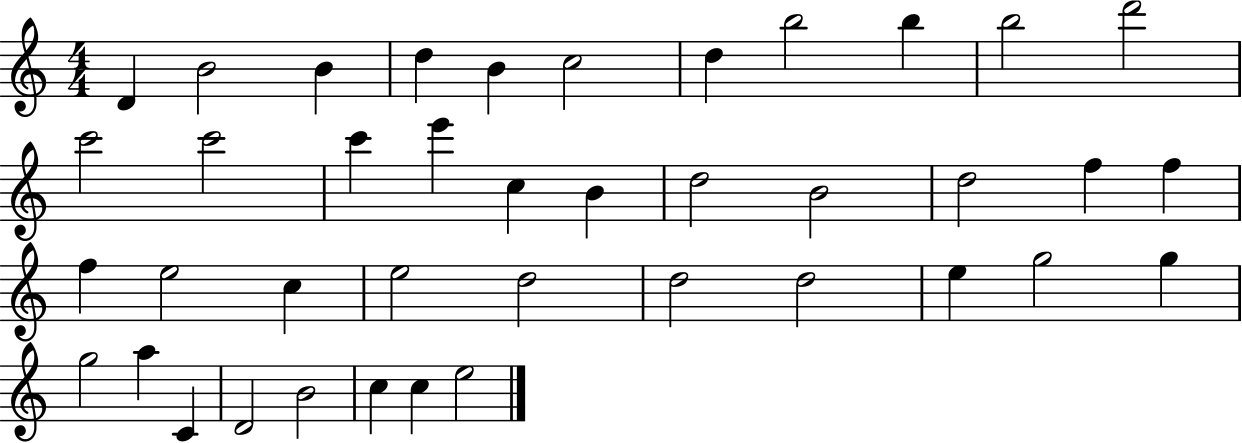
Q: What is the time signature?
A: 4/4